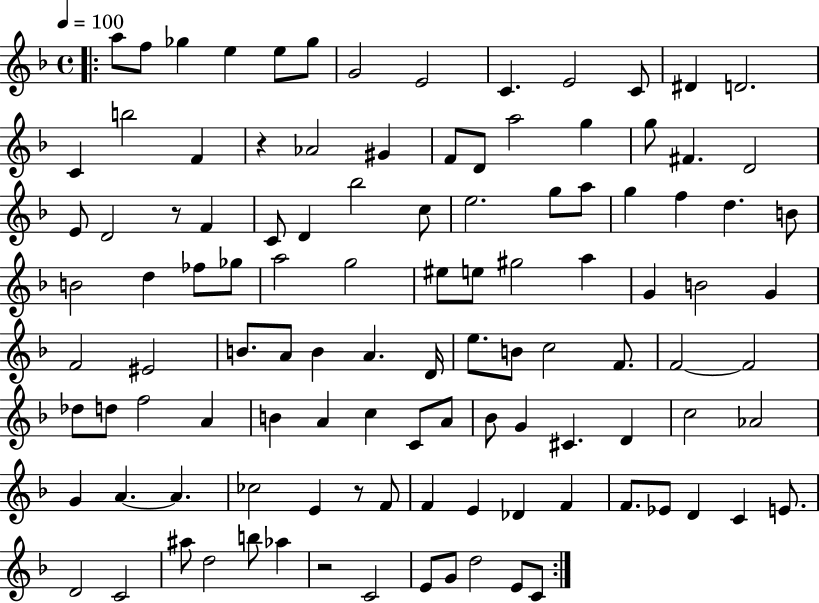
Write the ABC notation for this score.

X:1
T:
M:C
L:1/8
Q:1/4=100
K:F
|: a f _g2 e2 e _g | G4 E4 | C3 E4 C | ^D2 =D6 |
C2 =b4 F2 | z2 _A4 ^G2 | F D a4 g2 | g ^F3 D4 |
E D4 z F2 | C D2 b4 c | e6 g a | g2 f2 d3 =B |
=B4 d2 _f _g | a4 g4 | ^e =e ^g4 a2 | G2 =B4 G2 |
F4 ^E4 | =B3/2 A =B2 A3 D/2 | e3/2 =B c4 F3/2 | F4- F4 |
_d =d f4 A2 | =B2 A2 c2 C A | B G2 ^C3 D2 | c4 _A4 |
G2 A3- A3 | _c4 E2 z F | F2 E2 _D2 F2 | F3/2 _E D2 C2 =E3/2 |
D4 C4 | ^a d4 =b _a2 | z4 C4 | E G d4 E C :|